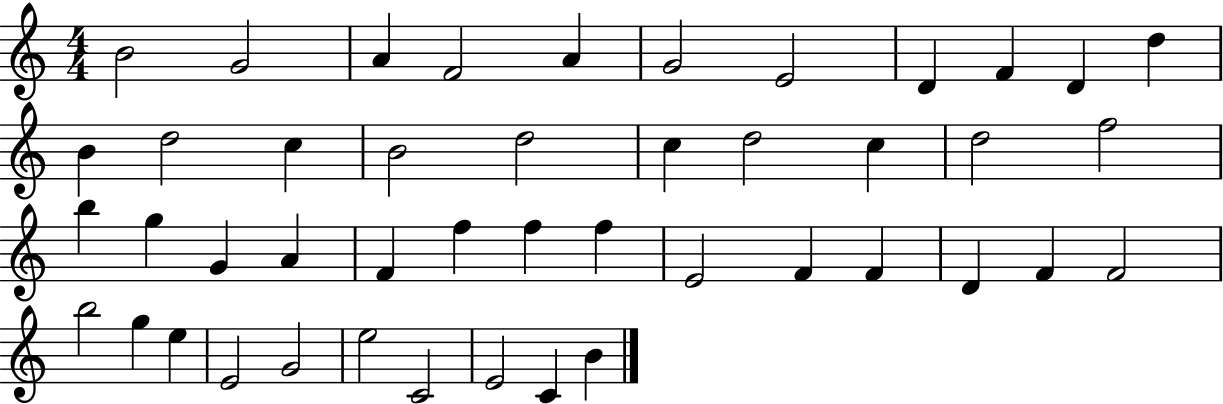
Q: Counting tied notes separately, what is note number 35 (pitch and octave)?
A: F4